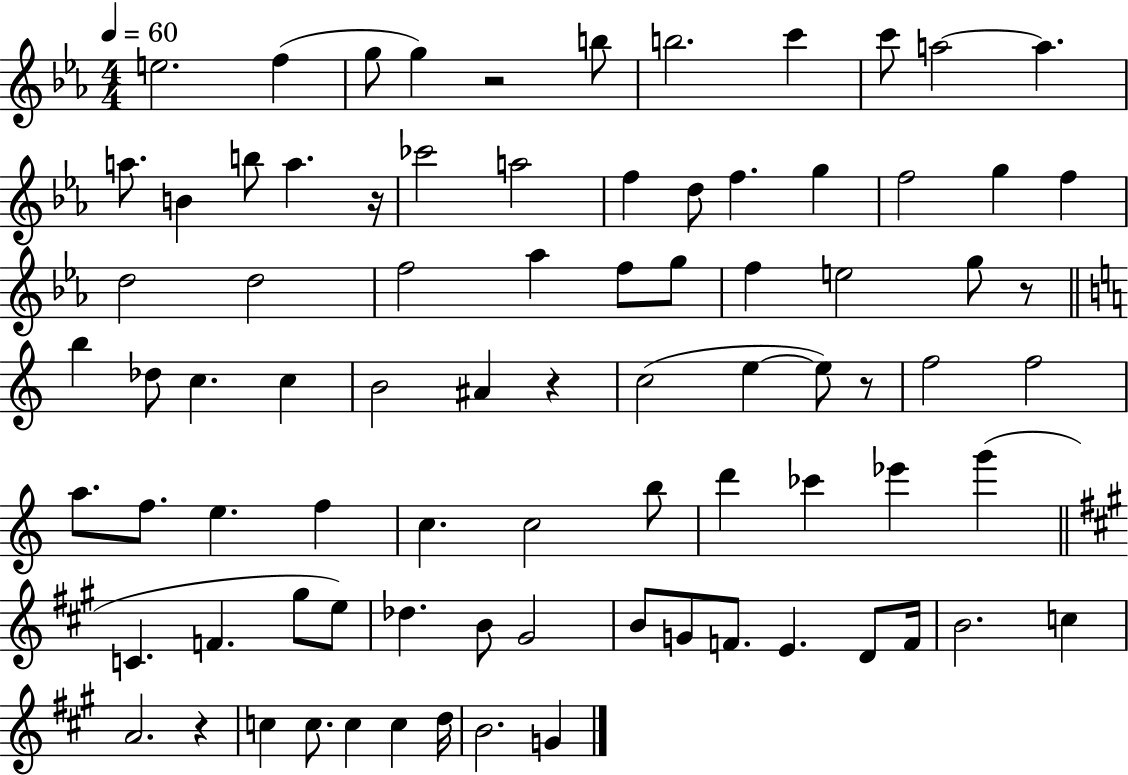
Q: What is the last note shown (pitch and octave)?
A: G4